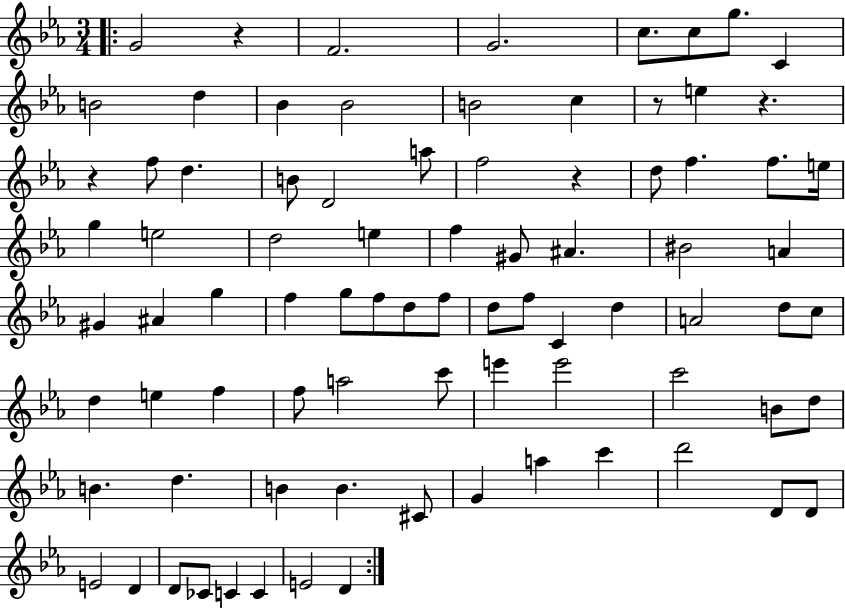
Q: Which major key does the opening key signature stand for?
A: Eb major